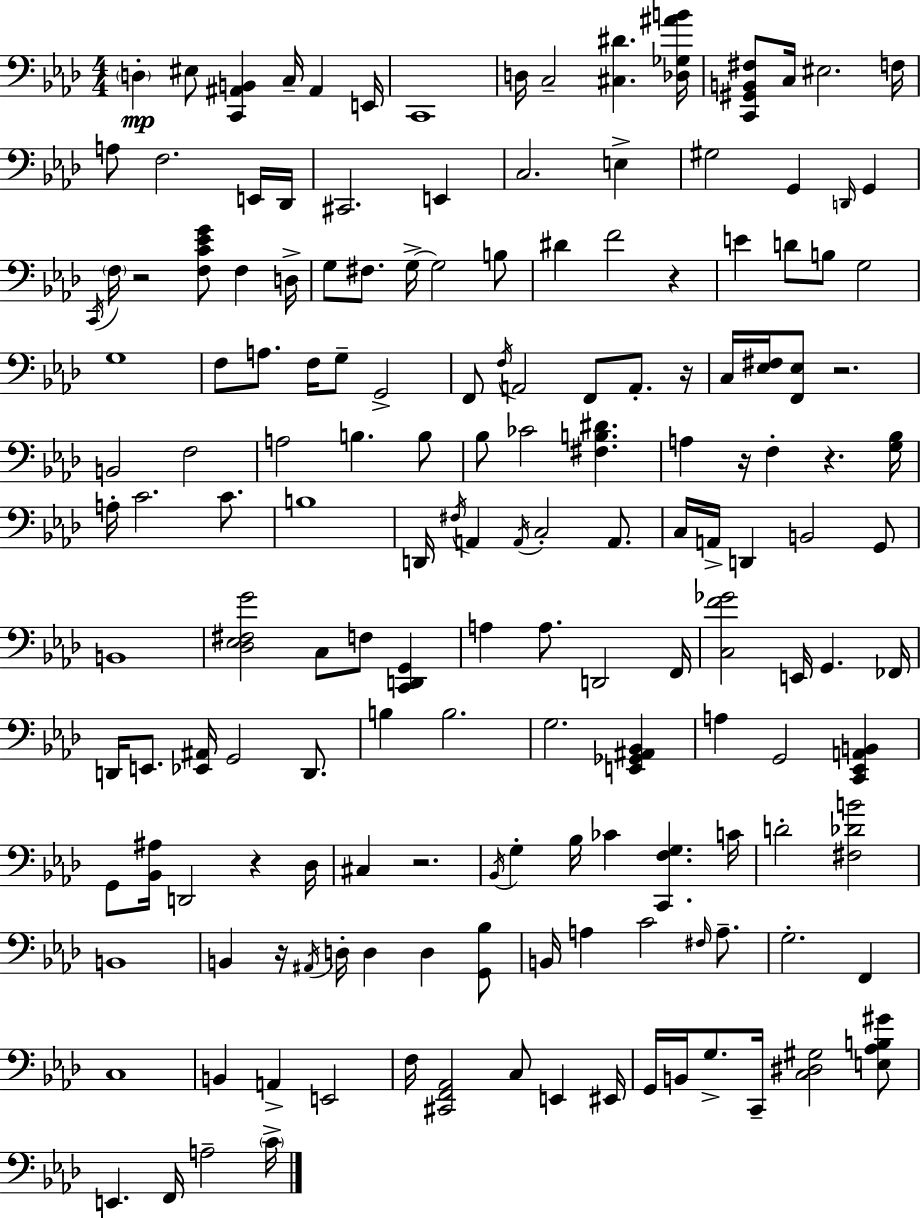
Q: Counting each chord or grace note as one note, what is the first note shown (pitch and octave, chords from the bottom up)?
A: D3